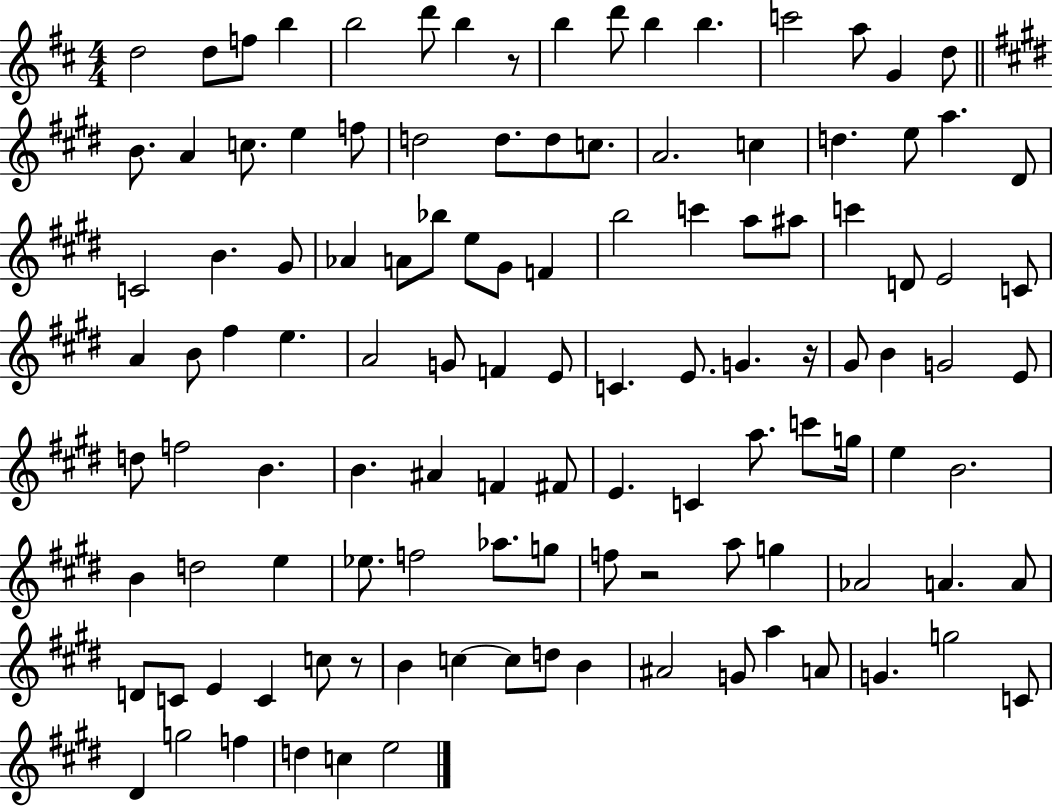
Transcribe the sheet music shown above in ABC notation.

X:1
T:
M:4/4
L:1/8
K:D
d4 d =f b2 | b4 d' b2 z | b2 d' b2 b3 | =c'4 a G2 d ||
K:E
B3/2 A2 =c3/2 e2 =f | =d4 =d3/2 =d =c3/2 | A6 =c2 | =d3 e a3 ^D |
=C4 B3 G | _A2 =A _b e G =F2 | b4 =c'2 a ^a | =c'2 =D E4 =C |
A2 B f2 e3 | A4 =G =F2 E | =C3 E3/2 =G3 z/2 | G B2 =G4 E |
=d =f4 B3 | B3 ^A2 =F2 ^F | E3 =C2 a3/2 =c' =g/2 | e2 B6 |
B2 =d4 e2 | _e3/2 =f4 _a3/2 =g | =f z4 a =g2 | _A4 =A3 =A |
=D =C E2 =C2 =c z | B2 =c2- =c =d B2 | ^A4 =G =a2 =A | =G3 =g4 =C |
D2 =g4 =f2 | =d2 =c2 e4 |]